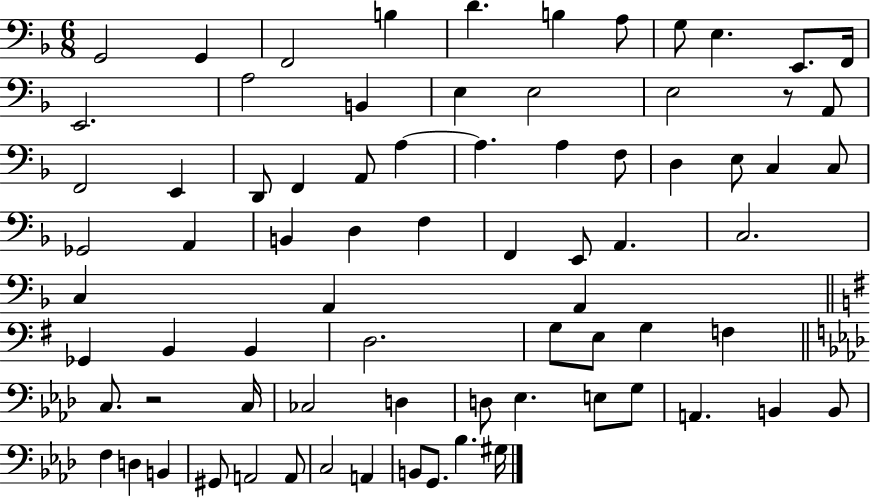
{
  \clef bass
  \numericTimeSignature
  \time 6/8
  \key f \major
  g,2 g,4 | f,2 b4 | d'4. b4 a8 | g8 e4. e,8. f,16 | \break e,2. | a2 b,4 | e4 e2 | e2 r8 a,8 | \break f,2 e,4 | d,8 f,4 a,8 a4~ | a4. a4 f8 | d4 e8 c4 c8 | \break ges,2 a,4 | b,4 d4 f4 | f,4 e,8 a,4. | c2. | \break c4 a,4 a,4 | \bar "||" \break \key e \minor ges,4 b,4 b,4 | d2. | g8 e8 g4 f4 | \bar "||" \break \key aes \major c8. r2 c16 | ces2 d4 | d8 ees4. e8 g8 | a,4. b,4 b,8 | \break f4 d4 b,4 | gis,8 a,2 a,8 | c2 a,4 | b,8 g,8. bes4. gis16 | \break \bar "|."
}